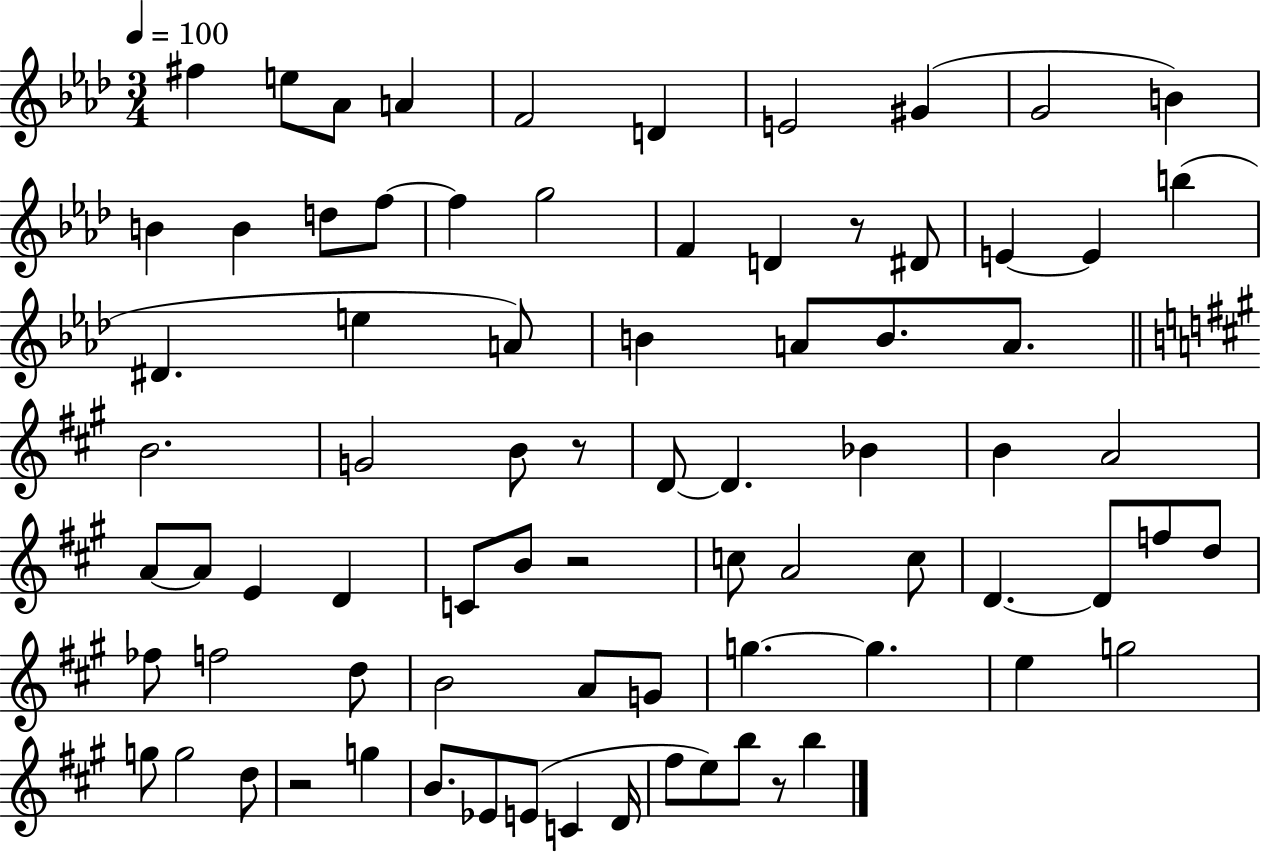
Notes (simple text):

F#5/q E5/e Ab4/e A4/q F4/h D4/q E4/h G#4/q G4/h B4/q B4/q B4/q D5/e F5/e F5/q G5/h F4/q D4/q R/e D#4/e E4/q E4/q B5/q D#4/q. E5/q A4/e B4/q A4/e B4/e. A4/e. B4/h. G4/h B4/e R/e D4/e D4/q. Bb4/q B4/q A4/h A4/e A4/e E4/q D4/q C4/e B4/e R/h C5/e A4/h C5/e D4/q. D4/e F5/e D5/e Fb5/e F5/h D5/e B4/h A4/e G4/e G5/q. G5/q. E5/q G5/h G5/e G5/h D5/e R/h G5/q B4/e. Eb4/e E4/e C4/q D4/s F#5/e E5/e B5/e R/e B5/q